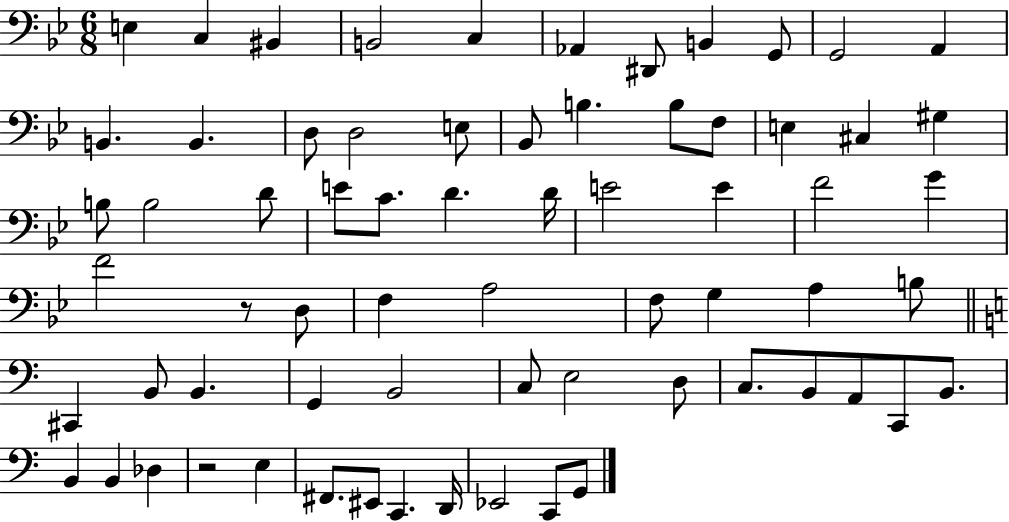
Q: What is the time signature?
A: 6/8